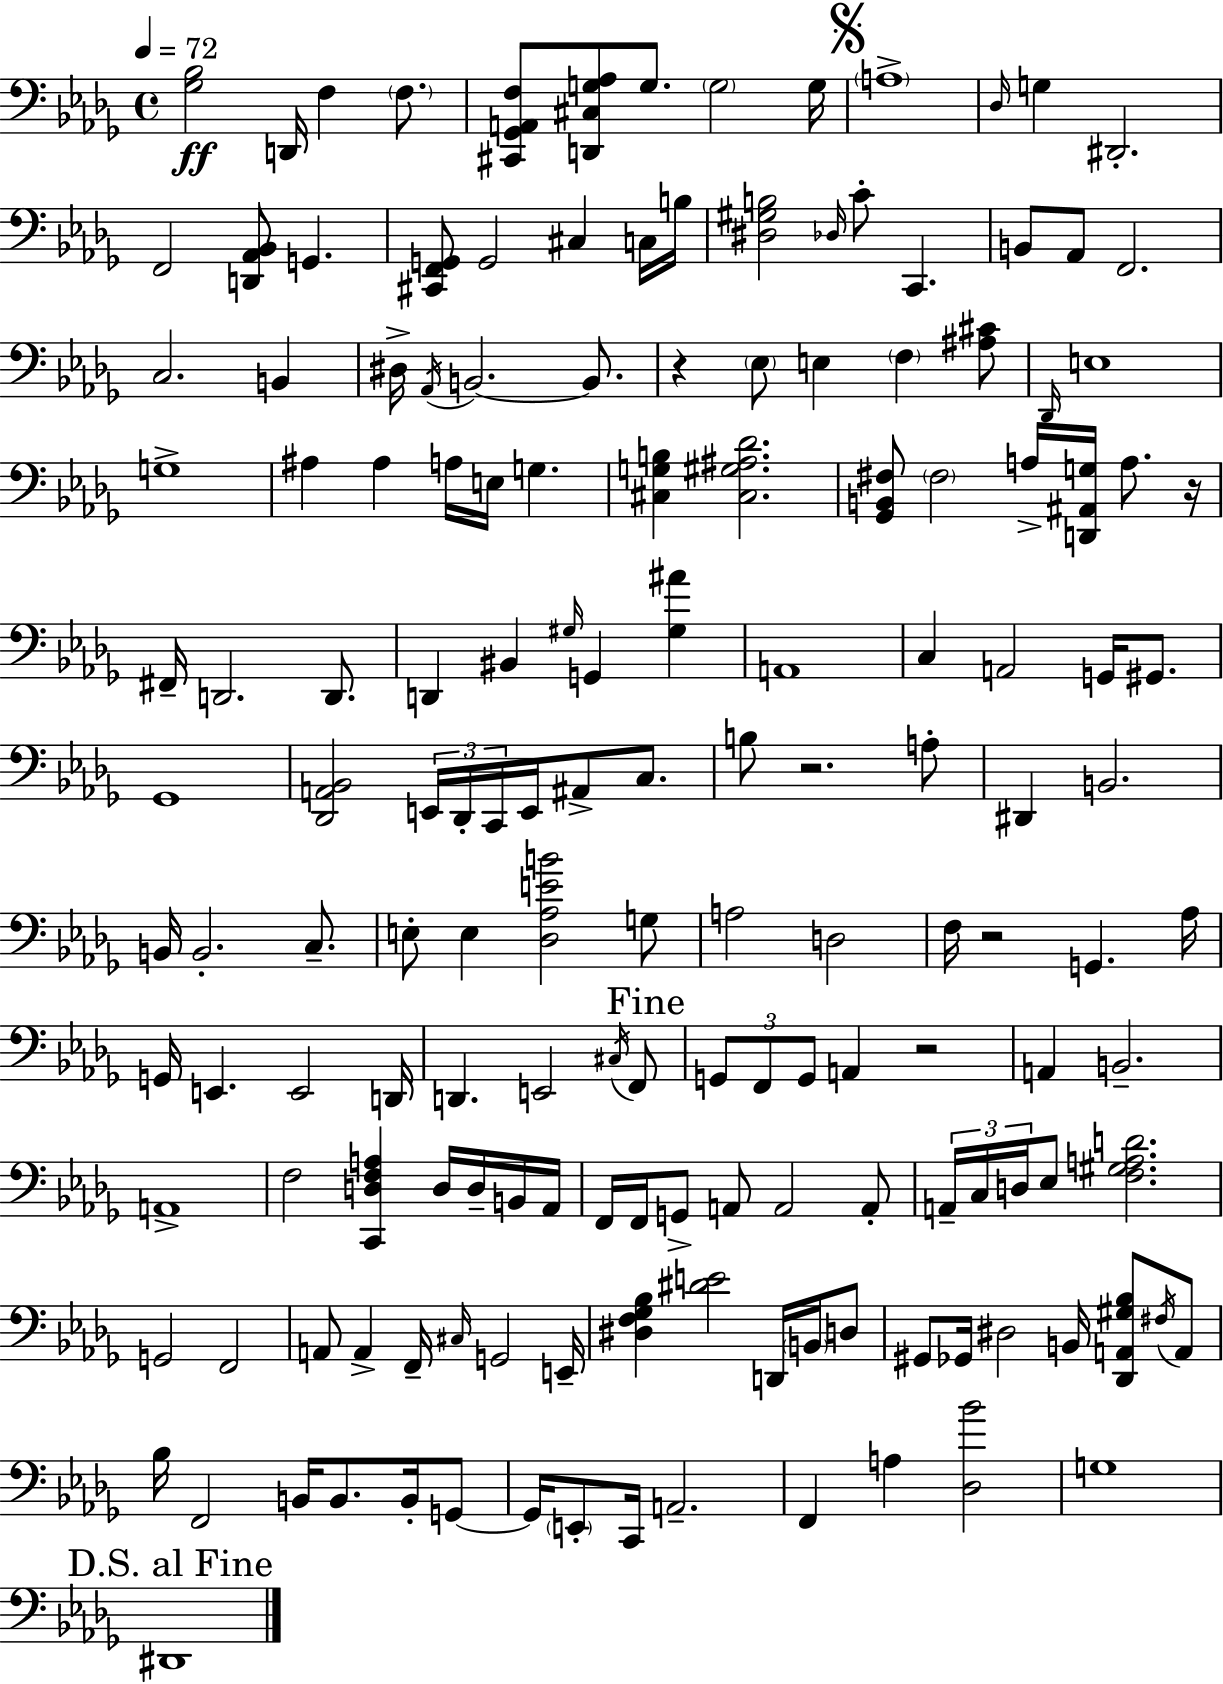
{
  \clef bass
  \time 4/4
  \defaultTimeSignature
  \key bes \minor
  \tempo 4 = 72
  <ges bes>2\ff d,16 f4 \parenthesize f8. | <cis, ges, a, f>8 <d, cis g aes>8 g8. \parenthesize g2 g16 | \mark \markup { \musicglyph "scripts.segno" } \parenthesize a1-> | \grace { des16 } g4 dis,2.-. | \break f,2 <d, aes, bes,>8 g,4. | <cis, f, g,>8 g,2 cis4 c16 b16 | <dis gis b>2 \grace { des16 } c'8-. c,4. | b,8 aes,8 f,2. | \break c2. b,4 | dis16-> \acciaccatura { aes,16 } b,2.~ b,8. | r4 \parenthesize ees8 e4 \parenthesize f4 <ais cis'>8 | \grace { des,16 } e1 | \break g1-> | ais4 ais4 a16 e16 g4. | <cis g b>4 <cis gis ais des'>2. | <ges, b, fis>8 \parenthesize fis2 a16-> <d, ais, g>16 a8. r16 | \break fis,16-- d,2. d,8. | d,4 bis,4 \grace { gis16 } g,4 <gis ais'>4 | a,1 | c4 a,2 g,16 gis,8. | \break ges,1 | <des, a, bes,>2 \tuplet 3/2 { e,16 des,16-. c,16 } e,16 ais,8-> c8. | b8 r2. a8-. | dis,4 b,2. | \break b,16 b,2.-. c8.-- | e8-. e4 <des aes e' b'>2 g8 | a2 d2 | f16 r2 g,4. aes16 | \break g,16 e,4. e,2 d,16 | d,4. e,2 \acciaccatura { cis16 } f,8 | \once \override Score.RehearsalMark.break-visibility = #begin-of-line-invisible \once \override Score.RehearsalMark.self-alignment-X = #RIGHT \mark "Fine" \tuplet 3/2 { g,8 f,8 g,8 } a,4 r2 | a,4 b,2.-- | \break a,1-> | f2 <c, d f a>4 d16 d16-- b,16 aes,16 | f,16 f,16 g,8-> a,8 a,2 a,8-. | \tuplet 3/2 { a,16-- c16 d16 } ees8 <f gis a d'>2. | \break g,2 f,2 | a,8 a,4-> f,16-- \grace { cis16 } g,2 e,16-- | <dis f ges bes>4 <dis' e'>2 d,16 \parenthesize b,16 d8 | gis,8 ges,16 dis2 b,16 <des, a, gis bes>8 \acciaccatura { fis16 } a,8 | \break bes16 f,2 b,16 b,8. b,16-. g,8~ | g,16 \parenthesize e,8-. c,16 a,2.-- | f,4 a4 <des bes'>2 | g1 | \break dis,1 | \once \override Score.RehearsalMark.break-visibility = #begin-of-line-invisible \once \override Score.RehearsalMark.self-alignment-X = #RIGHT \mark "D.S. al Fine" \bar "|."
}